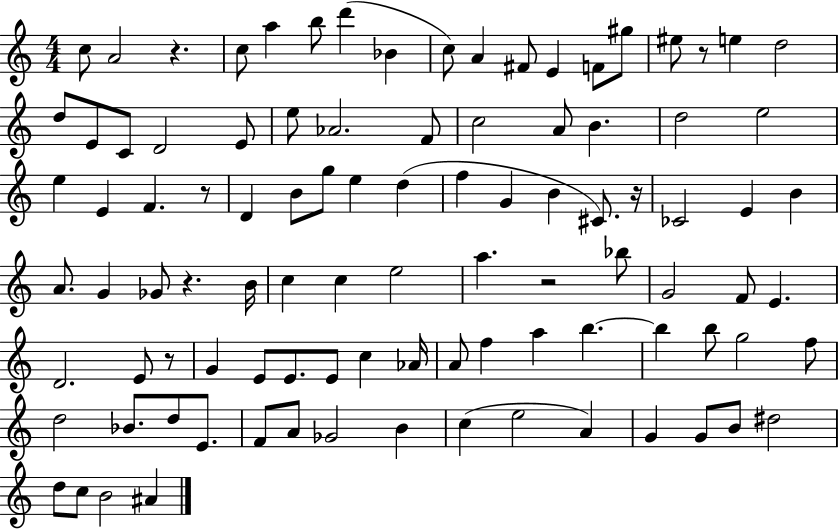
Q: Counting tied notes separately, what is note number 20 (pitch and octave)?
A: D4